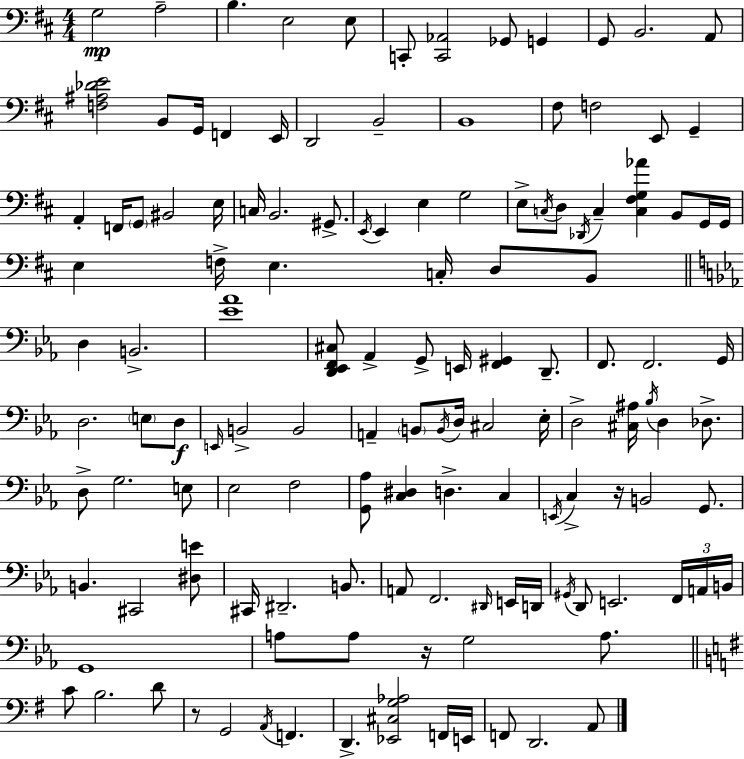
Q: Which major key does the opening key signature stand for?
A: D major